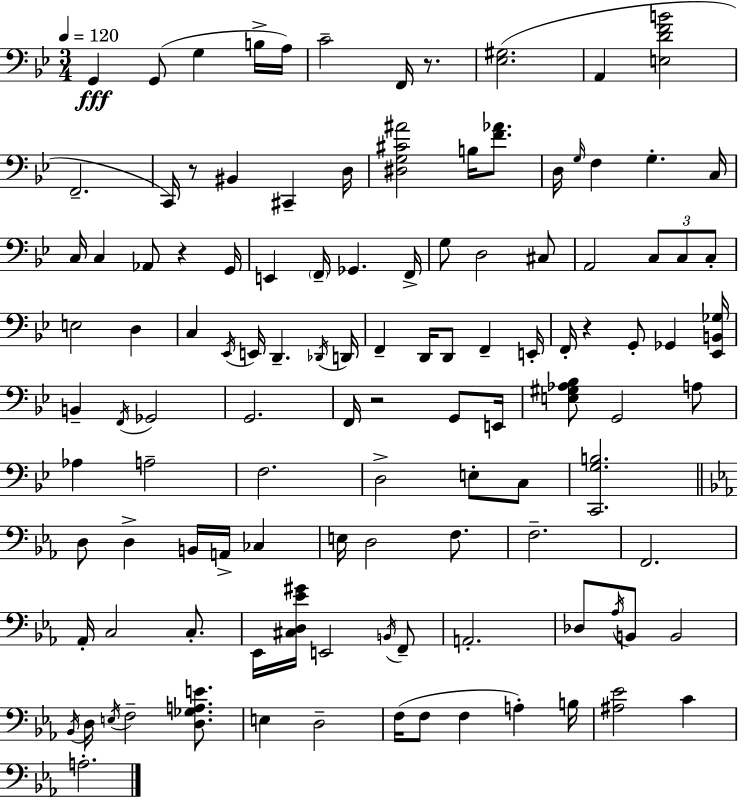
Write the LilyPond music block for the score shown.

{
  \clef bass
  \numericTimeSignature
  \time 3/4
  \key g \minor
  \tempo 4 = 120
  g,4\fff g,8( g4 b16-> a16) | c'2-- f,16 r8. | <ees gis>2.( | a,4 <e d' f' b'>2 | \break f,2.-- | c,16) r8 bis,4 cis,4-- d16 | <dis g cis' ais'>2 b16 <f' aes'>8. | d16 \grace { g16 } f4 g4.-. c16 | \break c16 c4 aes,8 r4 g,16 | e,4 \parenthesize f,16-- ges,4. f,16-> | g8 d2 cis8 | a,2 \tuplet 3/2 { c8 c8 c8-. } | \break e2 d4 | c4 \acciaccatura { ees,16 } e,16 d,4.-- \acciaccatura { des,16 } d,16 | f,4-- d,16 d,8 f,4-- e,16-. | f,16-. r4 g,8-. ges,4 <ees, b, ges>16 | \break b,4-- \acciaccatura { f,16 } ges,2 | g,2. | f,16 r2 g,8 e,16 | <e gis aes bes>8 g,2 a8 | \break aes4 a2-- | f2. | d2-> e8-. c8 | <c, g b>2. | \break \bar "||" \break \key ees \major d8 d4-> b,16 a,16-> ces4 | e16 d2 f8. | f2.-- | f,2. | \break aes,16-. c2 c8.-. | ees,16 <cis d ees' gis'>16 e,2 \acciaccatura { b,16 } f,8-- | a,2.-. | des8 \acciaccatura { aes16 } b,8 b,2 | \break \acciaccatura { bes,16 } d16 \acciaccatura { e16 } f2-- <d ges a e'>8. | e4 d2-- | f16( f8 f4 a4-.) b16 | <ais ees'>2 c'4 | \break a2.-. | \bar "|."
}